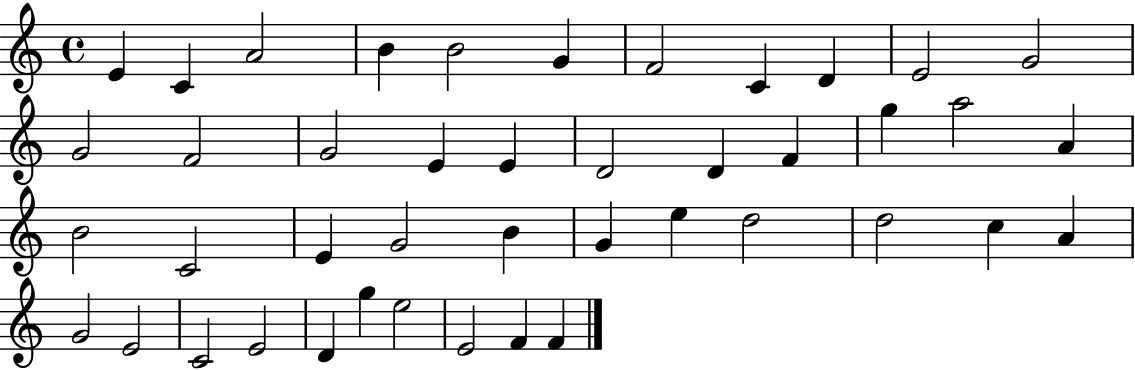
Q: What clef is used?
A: treble